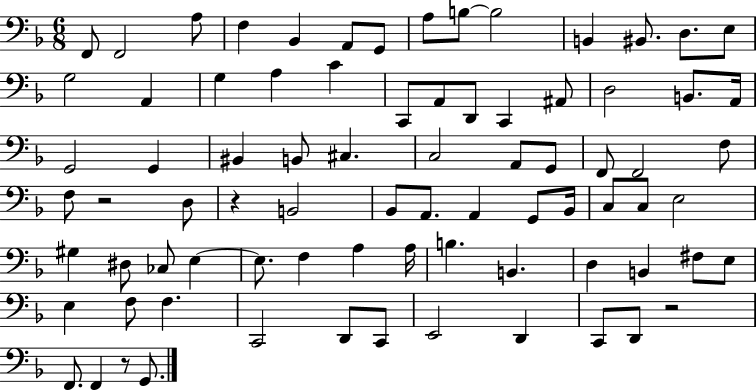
X:1
T:
M:6/8
L:1/8
K:F clef=bass
F,, F,,4 A, | F,2 B,,2 A,, G,, | A, =B,- =B,4 | =B,,2 ^B,,3/2 D,3/2 E, |
G,4 A,,2 | G,2 A,2 C2 | C,, A,, D,, C,,2 ^A,, | D,4 =B,,3/2 A,,/2 |
G,,4 G,,2 | ^B,,2 =B,, ^C,3 | C,4 A,, G,, | F,, F,,4 F, |
F, z4 D, | z2 =B,,4 | B,, A,,3/2 A,,2 G,, B,,/2 | C, C, E,4 |
^G,2 ^D, _C, E,2- | E,3/2 F,2 A,2 A,/2 | =B,3 =B,,3 | D,2 =B,,2 ^F, E, |
E,2 F, F,3 | C,,4 D,, C,, | E,,4 D,,2 | C,, D,, z4 |
F,,3/2 F,,2 z G,,3/2 |]